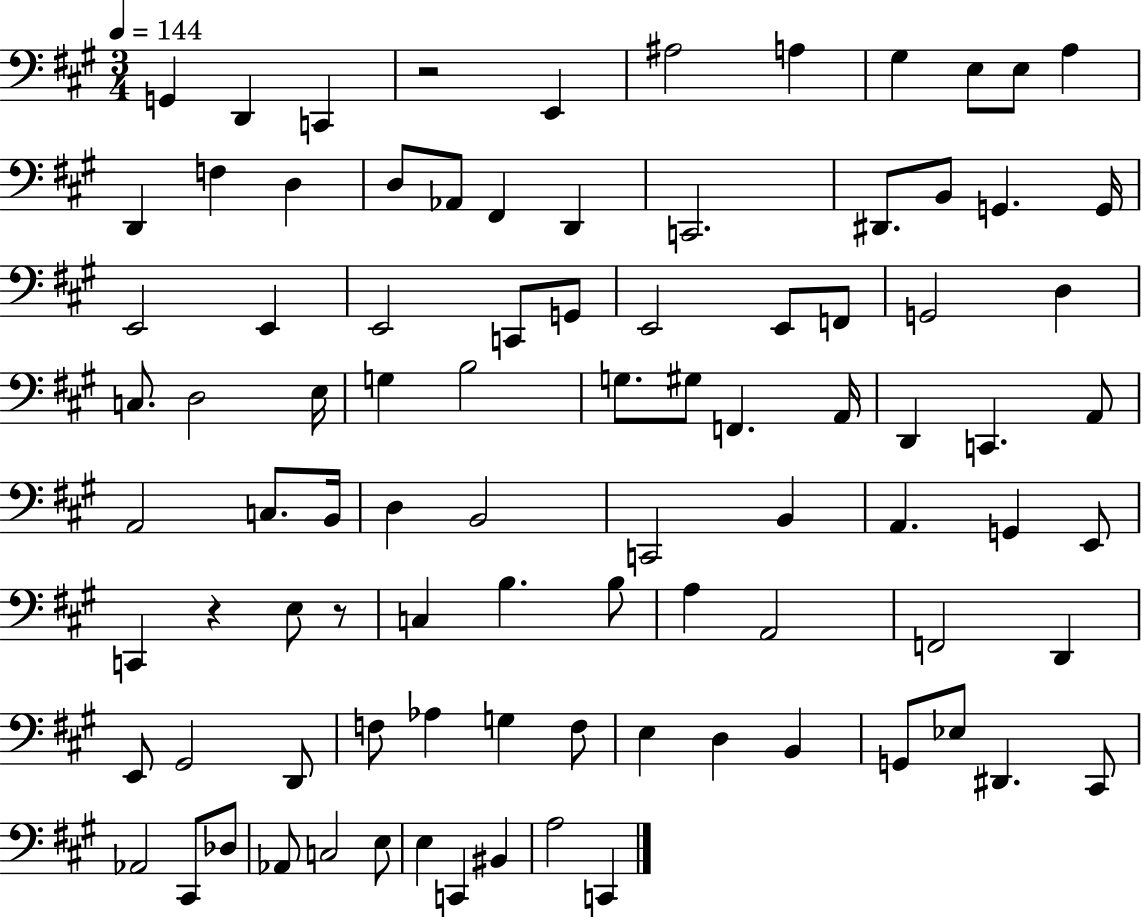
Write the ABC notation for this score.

X:1
T:
M:3/4
L:1/8
Q:1/4=144
K:A clef=bass
=G,,2 D,,2 =C,,2 | z4 E,,2 | ^A,4 =A,2 | G,2 E, E, A,2 |
D,,2 =F,2 D,2 | D, _A,, F,,2 D,,2 | =C,,6 | ^D,,3/2 B,, =G,,3 =G,,/2 |
E,,4 E,,2 | E,,4 =C,, =G,, | E,,4 E,, =F,, | =G,,4 D,2 |
=C,3/2 D,4 E,/2 | =G,2 B,4 | =G,3/2 ^G, =F,,3 A,,/2 | D,,2 =C,,3 A,, |
A,,4 =C,3/2 B,,/2 | D,2 B,,4 | =C,,4 B,,2 | A,,3 =G,,2 E,, |
=C,,2 z2 E, z | =C,2 B,3 B, | A,2 A,,4 | =F,,4 D,,2 |
E,, G,,4 D,, | =F, _A,2 =G,2 =F, | E,2 D,2 B,,2 | =G,, _E, ^D,,3 C,, |
_A,,4 C,, _D, | _A,, =C,4 E, | E,2 =C,,2 ^B,,2 | A,4 =C,,2 |]